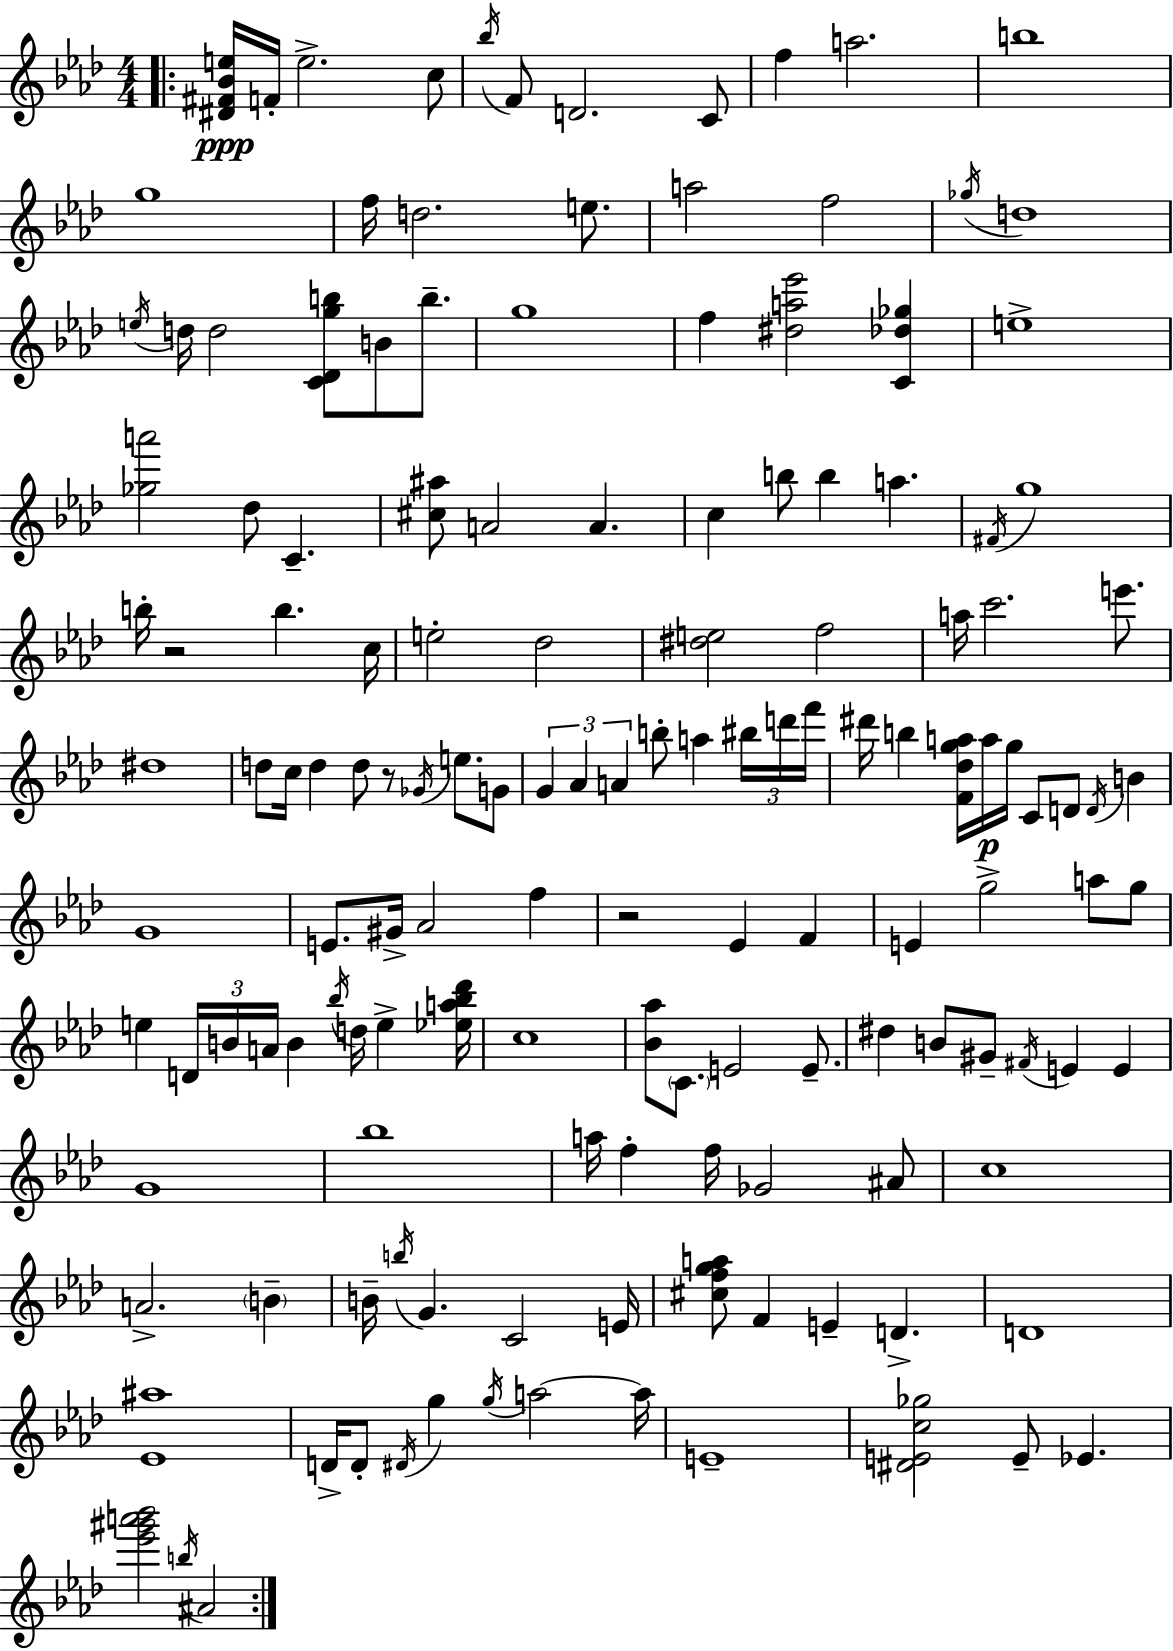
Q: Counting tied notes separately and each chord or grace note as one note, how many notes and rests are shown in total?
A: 146